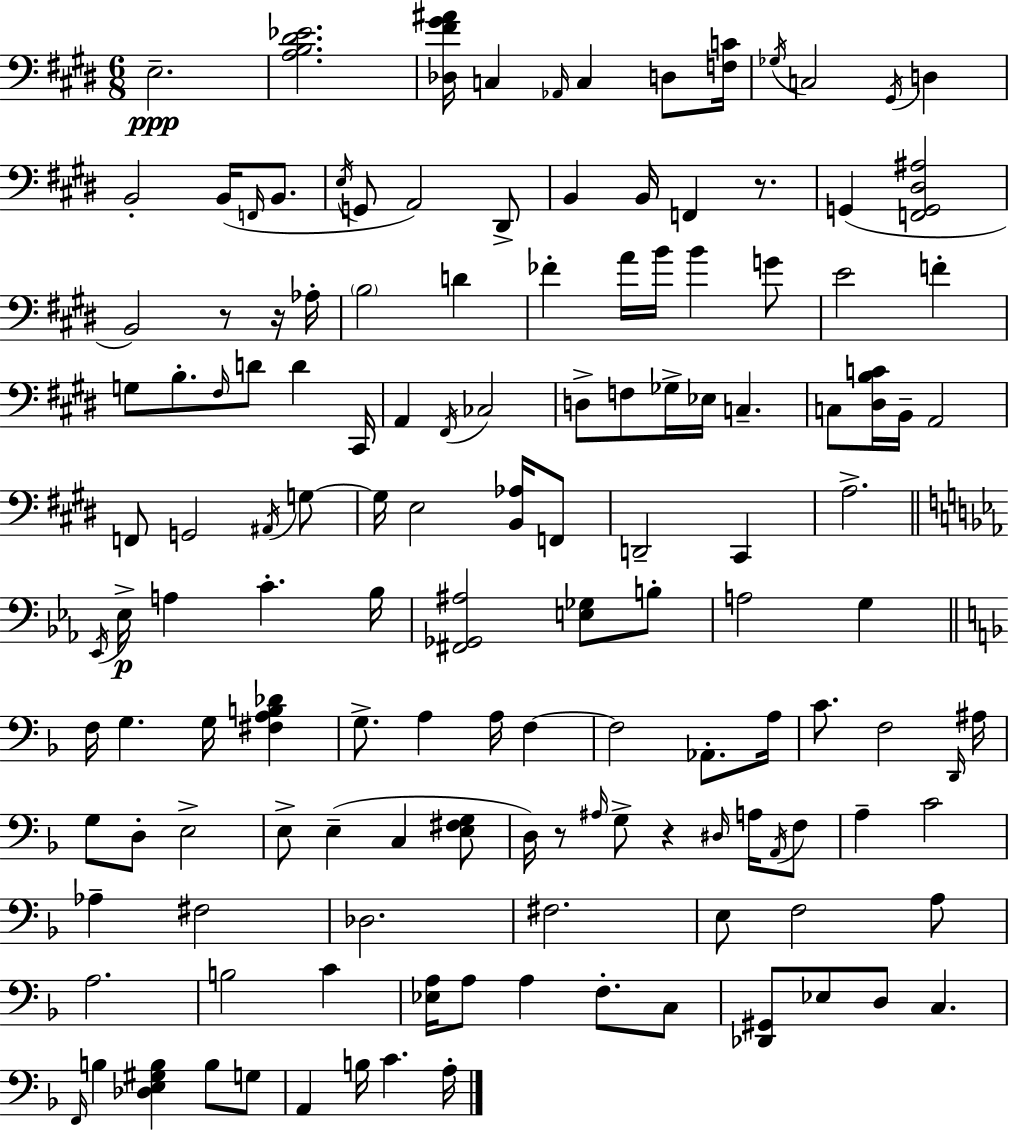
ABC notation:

X:1
T:
M:6/8
L:1/8
K:E clef=bass
!ppp!!tenuto!E,6 | [A,B,D_E]6 | [_D,FG^A]/2 =C,2 {_A,,/2} =C,2 =D, [=F,=C]/2 | {/_G,/2} =C,4 {/^G,,/2} =D,2 |
.B,,4 (B,,/2 {=F,,/2} B,,3/2 | {/E,/2} =G,, A,,4) !accent!D,, | B,,2 B,,/2 =F,,2 z3/2 | (=G,,2 [=F,,=G,,D,^A,]4 |
B,,4) z z/2 ._A,/2 | B,4 =D2 | ._F2 A/2 B/2 B2 =G | E4 .=F2 |
=G, .B,3/2 {F,/2} =D =D2 C,,/2 | A,,2 {/F,,/2} _C,4 | !accent!=D, =F, !accent!_G,/2 _E,/2 !tenuto!=C,3 | =C, [D,B,=C]/2 !tenuto!B,,/2 A,,4 |
=F,, =G,,4 {/^A,,/2} =G,- | =G,/2 E,4 [B,,_A,]/2 =F,, | !tenuto!=D,,4 C,,2 | !accent!A,6 ||
K:Eb clef=bass
{/E,,/2} !p!!accent!E,/2 =A,2 .C3 B,/2 | [^F,,_G,,^A,]4 [=E,_G,] .=B, | =A,4 G,2 ||
K:Dm clef=bass
F,/2 G,3 G,/2 [^F,A,=B,_D]2 | !accent!G,3/2 A,2 A,/2 F,2- | F,4 ._A,,3/2 =A,/2 | C3/2 F,4 {D,,/2} ^A,/2 |
G, .D, !accent!E,4 | !accent!E, (!tenuto!E,2 C,2 [E,^F,G,] | D,/2) z {^A,/2} !accent!G, z2 {^D,/2} =A,/2 {/=A,,/2} F, | !tenuto!A,2 C4 |
!tenuto!_A,2 ^F,4 | _D,6 | ^F,6 | E, F,4 A, |
A,6 | =B,4 C2 | [_E,A,]/2 A, A,2 .F,3/2 C, | [_D,,^G,,] _E, =D, C,3 |
{F,,/2} =B,2 [_D,E,^G,=B,]2 =B, =G, | A,,2 =B,/2 C3 .A,/2 |]